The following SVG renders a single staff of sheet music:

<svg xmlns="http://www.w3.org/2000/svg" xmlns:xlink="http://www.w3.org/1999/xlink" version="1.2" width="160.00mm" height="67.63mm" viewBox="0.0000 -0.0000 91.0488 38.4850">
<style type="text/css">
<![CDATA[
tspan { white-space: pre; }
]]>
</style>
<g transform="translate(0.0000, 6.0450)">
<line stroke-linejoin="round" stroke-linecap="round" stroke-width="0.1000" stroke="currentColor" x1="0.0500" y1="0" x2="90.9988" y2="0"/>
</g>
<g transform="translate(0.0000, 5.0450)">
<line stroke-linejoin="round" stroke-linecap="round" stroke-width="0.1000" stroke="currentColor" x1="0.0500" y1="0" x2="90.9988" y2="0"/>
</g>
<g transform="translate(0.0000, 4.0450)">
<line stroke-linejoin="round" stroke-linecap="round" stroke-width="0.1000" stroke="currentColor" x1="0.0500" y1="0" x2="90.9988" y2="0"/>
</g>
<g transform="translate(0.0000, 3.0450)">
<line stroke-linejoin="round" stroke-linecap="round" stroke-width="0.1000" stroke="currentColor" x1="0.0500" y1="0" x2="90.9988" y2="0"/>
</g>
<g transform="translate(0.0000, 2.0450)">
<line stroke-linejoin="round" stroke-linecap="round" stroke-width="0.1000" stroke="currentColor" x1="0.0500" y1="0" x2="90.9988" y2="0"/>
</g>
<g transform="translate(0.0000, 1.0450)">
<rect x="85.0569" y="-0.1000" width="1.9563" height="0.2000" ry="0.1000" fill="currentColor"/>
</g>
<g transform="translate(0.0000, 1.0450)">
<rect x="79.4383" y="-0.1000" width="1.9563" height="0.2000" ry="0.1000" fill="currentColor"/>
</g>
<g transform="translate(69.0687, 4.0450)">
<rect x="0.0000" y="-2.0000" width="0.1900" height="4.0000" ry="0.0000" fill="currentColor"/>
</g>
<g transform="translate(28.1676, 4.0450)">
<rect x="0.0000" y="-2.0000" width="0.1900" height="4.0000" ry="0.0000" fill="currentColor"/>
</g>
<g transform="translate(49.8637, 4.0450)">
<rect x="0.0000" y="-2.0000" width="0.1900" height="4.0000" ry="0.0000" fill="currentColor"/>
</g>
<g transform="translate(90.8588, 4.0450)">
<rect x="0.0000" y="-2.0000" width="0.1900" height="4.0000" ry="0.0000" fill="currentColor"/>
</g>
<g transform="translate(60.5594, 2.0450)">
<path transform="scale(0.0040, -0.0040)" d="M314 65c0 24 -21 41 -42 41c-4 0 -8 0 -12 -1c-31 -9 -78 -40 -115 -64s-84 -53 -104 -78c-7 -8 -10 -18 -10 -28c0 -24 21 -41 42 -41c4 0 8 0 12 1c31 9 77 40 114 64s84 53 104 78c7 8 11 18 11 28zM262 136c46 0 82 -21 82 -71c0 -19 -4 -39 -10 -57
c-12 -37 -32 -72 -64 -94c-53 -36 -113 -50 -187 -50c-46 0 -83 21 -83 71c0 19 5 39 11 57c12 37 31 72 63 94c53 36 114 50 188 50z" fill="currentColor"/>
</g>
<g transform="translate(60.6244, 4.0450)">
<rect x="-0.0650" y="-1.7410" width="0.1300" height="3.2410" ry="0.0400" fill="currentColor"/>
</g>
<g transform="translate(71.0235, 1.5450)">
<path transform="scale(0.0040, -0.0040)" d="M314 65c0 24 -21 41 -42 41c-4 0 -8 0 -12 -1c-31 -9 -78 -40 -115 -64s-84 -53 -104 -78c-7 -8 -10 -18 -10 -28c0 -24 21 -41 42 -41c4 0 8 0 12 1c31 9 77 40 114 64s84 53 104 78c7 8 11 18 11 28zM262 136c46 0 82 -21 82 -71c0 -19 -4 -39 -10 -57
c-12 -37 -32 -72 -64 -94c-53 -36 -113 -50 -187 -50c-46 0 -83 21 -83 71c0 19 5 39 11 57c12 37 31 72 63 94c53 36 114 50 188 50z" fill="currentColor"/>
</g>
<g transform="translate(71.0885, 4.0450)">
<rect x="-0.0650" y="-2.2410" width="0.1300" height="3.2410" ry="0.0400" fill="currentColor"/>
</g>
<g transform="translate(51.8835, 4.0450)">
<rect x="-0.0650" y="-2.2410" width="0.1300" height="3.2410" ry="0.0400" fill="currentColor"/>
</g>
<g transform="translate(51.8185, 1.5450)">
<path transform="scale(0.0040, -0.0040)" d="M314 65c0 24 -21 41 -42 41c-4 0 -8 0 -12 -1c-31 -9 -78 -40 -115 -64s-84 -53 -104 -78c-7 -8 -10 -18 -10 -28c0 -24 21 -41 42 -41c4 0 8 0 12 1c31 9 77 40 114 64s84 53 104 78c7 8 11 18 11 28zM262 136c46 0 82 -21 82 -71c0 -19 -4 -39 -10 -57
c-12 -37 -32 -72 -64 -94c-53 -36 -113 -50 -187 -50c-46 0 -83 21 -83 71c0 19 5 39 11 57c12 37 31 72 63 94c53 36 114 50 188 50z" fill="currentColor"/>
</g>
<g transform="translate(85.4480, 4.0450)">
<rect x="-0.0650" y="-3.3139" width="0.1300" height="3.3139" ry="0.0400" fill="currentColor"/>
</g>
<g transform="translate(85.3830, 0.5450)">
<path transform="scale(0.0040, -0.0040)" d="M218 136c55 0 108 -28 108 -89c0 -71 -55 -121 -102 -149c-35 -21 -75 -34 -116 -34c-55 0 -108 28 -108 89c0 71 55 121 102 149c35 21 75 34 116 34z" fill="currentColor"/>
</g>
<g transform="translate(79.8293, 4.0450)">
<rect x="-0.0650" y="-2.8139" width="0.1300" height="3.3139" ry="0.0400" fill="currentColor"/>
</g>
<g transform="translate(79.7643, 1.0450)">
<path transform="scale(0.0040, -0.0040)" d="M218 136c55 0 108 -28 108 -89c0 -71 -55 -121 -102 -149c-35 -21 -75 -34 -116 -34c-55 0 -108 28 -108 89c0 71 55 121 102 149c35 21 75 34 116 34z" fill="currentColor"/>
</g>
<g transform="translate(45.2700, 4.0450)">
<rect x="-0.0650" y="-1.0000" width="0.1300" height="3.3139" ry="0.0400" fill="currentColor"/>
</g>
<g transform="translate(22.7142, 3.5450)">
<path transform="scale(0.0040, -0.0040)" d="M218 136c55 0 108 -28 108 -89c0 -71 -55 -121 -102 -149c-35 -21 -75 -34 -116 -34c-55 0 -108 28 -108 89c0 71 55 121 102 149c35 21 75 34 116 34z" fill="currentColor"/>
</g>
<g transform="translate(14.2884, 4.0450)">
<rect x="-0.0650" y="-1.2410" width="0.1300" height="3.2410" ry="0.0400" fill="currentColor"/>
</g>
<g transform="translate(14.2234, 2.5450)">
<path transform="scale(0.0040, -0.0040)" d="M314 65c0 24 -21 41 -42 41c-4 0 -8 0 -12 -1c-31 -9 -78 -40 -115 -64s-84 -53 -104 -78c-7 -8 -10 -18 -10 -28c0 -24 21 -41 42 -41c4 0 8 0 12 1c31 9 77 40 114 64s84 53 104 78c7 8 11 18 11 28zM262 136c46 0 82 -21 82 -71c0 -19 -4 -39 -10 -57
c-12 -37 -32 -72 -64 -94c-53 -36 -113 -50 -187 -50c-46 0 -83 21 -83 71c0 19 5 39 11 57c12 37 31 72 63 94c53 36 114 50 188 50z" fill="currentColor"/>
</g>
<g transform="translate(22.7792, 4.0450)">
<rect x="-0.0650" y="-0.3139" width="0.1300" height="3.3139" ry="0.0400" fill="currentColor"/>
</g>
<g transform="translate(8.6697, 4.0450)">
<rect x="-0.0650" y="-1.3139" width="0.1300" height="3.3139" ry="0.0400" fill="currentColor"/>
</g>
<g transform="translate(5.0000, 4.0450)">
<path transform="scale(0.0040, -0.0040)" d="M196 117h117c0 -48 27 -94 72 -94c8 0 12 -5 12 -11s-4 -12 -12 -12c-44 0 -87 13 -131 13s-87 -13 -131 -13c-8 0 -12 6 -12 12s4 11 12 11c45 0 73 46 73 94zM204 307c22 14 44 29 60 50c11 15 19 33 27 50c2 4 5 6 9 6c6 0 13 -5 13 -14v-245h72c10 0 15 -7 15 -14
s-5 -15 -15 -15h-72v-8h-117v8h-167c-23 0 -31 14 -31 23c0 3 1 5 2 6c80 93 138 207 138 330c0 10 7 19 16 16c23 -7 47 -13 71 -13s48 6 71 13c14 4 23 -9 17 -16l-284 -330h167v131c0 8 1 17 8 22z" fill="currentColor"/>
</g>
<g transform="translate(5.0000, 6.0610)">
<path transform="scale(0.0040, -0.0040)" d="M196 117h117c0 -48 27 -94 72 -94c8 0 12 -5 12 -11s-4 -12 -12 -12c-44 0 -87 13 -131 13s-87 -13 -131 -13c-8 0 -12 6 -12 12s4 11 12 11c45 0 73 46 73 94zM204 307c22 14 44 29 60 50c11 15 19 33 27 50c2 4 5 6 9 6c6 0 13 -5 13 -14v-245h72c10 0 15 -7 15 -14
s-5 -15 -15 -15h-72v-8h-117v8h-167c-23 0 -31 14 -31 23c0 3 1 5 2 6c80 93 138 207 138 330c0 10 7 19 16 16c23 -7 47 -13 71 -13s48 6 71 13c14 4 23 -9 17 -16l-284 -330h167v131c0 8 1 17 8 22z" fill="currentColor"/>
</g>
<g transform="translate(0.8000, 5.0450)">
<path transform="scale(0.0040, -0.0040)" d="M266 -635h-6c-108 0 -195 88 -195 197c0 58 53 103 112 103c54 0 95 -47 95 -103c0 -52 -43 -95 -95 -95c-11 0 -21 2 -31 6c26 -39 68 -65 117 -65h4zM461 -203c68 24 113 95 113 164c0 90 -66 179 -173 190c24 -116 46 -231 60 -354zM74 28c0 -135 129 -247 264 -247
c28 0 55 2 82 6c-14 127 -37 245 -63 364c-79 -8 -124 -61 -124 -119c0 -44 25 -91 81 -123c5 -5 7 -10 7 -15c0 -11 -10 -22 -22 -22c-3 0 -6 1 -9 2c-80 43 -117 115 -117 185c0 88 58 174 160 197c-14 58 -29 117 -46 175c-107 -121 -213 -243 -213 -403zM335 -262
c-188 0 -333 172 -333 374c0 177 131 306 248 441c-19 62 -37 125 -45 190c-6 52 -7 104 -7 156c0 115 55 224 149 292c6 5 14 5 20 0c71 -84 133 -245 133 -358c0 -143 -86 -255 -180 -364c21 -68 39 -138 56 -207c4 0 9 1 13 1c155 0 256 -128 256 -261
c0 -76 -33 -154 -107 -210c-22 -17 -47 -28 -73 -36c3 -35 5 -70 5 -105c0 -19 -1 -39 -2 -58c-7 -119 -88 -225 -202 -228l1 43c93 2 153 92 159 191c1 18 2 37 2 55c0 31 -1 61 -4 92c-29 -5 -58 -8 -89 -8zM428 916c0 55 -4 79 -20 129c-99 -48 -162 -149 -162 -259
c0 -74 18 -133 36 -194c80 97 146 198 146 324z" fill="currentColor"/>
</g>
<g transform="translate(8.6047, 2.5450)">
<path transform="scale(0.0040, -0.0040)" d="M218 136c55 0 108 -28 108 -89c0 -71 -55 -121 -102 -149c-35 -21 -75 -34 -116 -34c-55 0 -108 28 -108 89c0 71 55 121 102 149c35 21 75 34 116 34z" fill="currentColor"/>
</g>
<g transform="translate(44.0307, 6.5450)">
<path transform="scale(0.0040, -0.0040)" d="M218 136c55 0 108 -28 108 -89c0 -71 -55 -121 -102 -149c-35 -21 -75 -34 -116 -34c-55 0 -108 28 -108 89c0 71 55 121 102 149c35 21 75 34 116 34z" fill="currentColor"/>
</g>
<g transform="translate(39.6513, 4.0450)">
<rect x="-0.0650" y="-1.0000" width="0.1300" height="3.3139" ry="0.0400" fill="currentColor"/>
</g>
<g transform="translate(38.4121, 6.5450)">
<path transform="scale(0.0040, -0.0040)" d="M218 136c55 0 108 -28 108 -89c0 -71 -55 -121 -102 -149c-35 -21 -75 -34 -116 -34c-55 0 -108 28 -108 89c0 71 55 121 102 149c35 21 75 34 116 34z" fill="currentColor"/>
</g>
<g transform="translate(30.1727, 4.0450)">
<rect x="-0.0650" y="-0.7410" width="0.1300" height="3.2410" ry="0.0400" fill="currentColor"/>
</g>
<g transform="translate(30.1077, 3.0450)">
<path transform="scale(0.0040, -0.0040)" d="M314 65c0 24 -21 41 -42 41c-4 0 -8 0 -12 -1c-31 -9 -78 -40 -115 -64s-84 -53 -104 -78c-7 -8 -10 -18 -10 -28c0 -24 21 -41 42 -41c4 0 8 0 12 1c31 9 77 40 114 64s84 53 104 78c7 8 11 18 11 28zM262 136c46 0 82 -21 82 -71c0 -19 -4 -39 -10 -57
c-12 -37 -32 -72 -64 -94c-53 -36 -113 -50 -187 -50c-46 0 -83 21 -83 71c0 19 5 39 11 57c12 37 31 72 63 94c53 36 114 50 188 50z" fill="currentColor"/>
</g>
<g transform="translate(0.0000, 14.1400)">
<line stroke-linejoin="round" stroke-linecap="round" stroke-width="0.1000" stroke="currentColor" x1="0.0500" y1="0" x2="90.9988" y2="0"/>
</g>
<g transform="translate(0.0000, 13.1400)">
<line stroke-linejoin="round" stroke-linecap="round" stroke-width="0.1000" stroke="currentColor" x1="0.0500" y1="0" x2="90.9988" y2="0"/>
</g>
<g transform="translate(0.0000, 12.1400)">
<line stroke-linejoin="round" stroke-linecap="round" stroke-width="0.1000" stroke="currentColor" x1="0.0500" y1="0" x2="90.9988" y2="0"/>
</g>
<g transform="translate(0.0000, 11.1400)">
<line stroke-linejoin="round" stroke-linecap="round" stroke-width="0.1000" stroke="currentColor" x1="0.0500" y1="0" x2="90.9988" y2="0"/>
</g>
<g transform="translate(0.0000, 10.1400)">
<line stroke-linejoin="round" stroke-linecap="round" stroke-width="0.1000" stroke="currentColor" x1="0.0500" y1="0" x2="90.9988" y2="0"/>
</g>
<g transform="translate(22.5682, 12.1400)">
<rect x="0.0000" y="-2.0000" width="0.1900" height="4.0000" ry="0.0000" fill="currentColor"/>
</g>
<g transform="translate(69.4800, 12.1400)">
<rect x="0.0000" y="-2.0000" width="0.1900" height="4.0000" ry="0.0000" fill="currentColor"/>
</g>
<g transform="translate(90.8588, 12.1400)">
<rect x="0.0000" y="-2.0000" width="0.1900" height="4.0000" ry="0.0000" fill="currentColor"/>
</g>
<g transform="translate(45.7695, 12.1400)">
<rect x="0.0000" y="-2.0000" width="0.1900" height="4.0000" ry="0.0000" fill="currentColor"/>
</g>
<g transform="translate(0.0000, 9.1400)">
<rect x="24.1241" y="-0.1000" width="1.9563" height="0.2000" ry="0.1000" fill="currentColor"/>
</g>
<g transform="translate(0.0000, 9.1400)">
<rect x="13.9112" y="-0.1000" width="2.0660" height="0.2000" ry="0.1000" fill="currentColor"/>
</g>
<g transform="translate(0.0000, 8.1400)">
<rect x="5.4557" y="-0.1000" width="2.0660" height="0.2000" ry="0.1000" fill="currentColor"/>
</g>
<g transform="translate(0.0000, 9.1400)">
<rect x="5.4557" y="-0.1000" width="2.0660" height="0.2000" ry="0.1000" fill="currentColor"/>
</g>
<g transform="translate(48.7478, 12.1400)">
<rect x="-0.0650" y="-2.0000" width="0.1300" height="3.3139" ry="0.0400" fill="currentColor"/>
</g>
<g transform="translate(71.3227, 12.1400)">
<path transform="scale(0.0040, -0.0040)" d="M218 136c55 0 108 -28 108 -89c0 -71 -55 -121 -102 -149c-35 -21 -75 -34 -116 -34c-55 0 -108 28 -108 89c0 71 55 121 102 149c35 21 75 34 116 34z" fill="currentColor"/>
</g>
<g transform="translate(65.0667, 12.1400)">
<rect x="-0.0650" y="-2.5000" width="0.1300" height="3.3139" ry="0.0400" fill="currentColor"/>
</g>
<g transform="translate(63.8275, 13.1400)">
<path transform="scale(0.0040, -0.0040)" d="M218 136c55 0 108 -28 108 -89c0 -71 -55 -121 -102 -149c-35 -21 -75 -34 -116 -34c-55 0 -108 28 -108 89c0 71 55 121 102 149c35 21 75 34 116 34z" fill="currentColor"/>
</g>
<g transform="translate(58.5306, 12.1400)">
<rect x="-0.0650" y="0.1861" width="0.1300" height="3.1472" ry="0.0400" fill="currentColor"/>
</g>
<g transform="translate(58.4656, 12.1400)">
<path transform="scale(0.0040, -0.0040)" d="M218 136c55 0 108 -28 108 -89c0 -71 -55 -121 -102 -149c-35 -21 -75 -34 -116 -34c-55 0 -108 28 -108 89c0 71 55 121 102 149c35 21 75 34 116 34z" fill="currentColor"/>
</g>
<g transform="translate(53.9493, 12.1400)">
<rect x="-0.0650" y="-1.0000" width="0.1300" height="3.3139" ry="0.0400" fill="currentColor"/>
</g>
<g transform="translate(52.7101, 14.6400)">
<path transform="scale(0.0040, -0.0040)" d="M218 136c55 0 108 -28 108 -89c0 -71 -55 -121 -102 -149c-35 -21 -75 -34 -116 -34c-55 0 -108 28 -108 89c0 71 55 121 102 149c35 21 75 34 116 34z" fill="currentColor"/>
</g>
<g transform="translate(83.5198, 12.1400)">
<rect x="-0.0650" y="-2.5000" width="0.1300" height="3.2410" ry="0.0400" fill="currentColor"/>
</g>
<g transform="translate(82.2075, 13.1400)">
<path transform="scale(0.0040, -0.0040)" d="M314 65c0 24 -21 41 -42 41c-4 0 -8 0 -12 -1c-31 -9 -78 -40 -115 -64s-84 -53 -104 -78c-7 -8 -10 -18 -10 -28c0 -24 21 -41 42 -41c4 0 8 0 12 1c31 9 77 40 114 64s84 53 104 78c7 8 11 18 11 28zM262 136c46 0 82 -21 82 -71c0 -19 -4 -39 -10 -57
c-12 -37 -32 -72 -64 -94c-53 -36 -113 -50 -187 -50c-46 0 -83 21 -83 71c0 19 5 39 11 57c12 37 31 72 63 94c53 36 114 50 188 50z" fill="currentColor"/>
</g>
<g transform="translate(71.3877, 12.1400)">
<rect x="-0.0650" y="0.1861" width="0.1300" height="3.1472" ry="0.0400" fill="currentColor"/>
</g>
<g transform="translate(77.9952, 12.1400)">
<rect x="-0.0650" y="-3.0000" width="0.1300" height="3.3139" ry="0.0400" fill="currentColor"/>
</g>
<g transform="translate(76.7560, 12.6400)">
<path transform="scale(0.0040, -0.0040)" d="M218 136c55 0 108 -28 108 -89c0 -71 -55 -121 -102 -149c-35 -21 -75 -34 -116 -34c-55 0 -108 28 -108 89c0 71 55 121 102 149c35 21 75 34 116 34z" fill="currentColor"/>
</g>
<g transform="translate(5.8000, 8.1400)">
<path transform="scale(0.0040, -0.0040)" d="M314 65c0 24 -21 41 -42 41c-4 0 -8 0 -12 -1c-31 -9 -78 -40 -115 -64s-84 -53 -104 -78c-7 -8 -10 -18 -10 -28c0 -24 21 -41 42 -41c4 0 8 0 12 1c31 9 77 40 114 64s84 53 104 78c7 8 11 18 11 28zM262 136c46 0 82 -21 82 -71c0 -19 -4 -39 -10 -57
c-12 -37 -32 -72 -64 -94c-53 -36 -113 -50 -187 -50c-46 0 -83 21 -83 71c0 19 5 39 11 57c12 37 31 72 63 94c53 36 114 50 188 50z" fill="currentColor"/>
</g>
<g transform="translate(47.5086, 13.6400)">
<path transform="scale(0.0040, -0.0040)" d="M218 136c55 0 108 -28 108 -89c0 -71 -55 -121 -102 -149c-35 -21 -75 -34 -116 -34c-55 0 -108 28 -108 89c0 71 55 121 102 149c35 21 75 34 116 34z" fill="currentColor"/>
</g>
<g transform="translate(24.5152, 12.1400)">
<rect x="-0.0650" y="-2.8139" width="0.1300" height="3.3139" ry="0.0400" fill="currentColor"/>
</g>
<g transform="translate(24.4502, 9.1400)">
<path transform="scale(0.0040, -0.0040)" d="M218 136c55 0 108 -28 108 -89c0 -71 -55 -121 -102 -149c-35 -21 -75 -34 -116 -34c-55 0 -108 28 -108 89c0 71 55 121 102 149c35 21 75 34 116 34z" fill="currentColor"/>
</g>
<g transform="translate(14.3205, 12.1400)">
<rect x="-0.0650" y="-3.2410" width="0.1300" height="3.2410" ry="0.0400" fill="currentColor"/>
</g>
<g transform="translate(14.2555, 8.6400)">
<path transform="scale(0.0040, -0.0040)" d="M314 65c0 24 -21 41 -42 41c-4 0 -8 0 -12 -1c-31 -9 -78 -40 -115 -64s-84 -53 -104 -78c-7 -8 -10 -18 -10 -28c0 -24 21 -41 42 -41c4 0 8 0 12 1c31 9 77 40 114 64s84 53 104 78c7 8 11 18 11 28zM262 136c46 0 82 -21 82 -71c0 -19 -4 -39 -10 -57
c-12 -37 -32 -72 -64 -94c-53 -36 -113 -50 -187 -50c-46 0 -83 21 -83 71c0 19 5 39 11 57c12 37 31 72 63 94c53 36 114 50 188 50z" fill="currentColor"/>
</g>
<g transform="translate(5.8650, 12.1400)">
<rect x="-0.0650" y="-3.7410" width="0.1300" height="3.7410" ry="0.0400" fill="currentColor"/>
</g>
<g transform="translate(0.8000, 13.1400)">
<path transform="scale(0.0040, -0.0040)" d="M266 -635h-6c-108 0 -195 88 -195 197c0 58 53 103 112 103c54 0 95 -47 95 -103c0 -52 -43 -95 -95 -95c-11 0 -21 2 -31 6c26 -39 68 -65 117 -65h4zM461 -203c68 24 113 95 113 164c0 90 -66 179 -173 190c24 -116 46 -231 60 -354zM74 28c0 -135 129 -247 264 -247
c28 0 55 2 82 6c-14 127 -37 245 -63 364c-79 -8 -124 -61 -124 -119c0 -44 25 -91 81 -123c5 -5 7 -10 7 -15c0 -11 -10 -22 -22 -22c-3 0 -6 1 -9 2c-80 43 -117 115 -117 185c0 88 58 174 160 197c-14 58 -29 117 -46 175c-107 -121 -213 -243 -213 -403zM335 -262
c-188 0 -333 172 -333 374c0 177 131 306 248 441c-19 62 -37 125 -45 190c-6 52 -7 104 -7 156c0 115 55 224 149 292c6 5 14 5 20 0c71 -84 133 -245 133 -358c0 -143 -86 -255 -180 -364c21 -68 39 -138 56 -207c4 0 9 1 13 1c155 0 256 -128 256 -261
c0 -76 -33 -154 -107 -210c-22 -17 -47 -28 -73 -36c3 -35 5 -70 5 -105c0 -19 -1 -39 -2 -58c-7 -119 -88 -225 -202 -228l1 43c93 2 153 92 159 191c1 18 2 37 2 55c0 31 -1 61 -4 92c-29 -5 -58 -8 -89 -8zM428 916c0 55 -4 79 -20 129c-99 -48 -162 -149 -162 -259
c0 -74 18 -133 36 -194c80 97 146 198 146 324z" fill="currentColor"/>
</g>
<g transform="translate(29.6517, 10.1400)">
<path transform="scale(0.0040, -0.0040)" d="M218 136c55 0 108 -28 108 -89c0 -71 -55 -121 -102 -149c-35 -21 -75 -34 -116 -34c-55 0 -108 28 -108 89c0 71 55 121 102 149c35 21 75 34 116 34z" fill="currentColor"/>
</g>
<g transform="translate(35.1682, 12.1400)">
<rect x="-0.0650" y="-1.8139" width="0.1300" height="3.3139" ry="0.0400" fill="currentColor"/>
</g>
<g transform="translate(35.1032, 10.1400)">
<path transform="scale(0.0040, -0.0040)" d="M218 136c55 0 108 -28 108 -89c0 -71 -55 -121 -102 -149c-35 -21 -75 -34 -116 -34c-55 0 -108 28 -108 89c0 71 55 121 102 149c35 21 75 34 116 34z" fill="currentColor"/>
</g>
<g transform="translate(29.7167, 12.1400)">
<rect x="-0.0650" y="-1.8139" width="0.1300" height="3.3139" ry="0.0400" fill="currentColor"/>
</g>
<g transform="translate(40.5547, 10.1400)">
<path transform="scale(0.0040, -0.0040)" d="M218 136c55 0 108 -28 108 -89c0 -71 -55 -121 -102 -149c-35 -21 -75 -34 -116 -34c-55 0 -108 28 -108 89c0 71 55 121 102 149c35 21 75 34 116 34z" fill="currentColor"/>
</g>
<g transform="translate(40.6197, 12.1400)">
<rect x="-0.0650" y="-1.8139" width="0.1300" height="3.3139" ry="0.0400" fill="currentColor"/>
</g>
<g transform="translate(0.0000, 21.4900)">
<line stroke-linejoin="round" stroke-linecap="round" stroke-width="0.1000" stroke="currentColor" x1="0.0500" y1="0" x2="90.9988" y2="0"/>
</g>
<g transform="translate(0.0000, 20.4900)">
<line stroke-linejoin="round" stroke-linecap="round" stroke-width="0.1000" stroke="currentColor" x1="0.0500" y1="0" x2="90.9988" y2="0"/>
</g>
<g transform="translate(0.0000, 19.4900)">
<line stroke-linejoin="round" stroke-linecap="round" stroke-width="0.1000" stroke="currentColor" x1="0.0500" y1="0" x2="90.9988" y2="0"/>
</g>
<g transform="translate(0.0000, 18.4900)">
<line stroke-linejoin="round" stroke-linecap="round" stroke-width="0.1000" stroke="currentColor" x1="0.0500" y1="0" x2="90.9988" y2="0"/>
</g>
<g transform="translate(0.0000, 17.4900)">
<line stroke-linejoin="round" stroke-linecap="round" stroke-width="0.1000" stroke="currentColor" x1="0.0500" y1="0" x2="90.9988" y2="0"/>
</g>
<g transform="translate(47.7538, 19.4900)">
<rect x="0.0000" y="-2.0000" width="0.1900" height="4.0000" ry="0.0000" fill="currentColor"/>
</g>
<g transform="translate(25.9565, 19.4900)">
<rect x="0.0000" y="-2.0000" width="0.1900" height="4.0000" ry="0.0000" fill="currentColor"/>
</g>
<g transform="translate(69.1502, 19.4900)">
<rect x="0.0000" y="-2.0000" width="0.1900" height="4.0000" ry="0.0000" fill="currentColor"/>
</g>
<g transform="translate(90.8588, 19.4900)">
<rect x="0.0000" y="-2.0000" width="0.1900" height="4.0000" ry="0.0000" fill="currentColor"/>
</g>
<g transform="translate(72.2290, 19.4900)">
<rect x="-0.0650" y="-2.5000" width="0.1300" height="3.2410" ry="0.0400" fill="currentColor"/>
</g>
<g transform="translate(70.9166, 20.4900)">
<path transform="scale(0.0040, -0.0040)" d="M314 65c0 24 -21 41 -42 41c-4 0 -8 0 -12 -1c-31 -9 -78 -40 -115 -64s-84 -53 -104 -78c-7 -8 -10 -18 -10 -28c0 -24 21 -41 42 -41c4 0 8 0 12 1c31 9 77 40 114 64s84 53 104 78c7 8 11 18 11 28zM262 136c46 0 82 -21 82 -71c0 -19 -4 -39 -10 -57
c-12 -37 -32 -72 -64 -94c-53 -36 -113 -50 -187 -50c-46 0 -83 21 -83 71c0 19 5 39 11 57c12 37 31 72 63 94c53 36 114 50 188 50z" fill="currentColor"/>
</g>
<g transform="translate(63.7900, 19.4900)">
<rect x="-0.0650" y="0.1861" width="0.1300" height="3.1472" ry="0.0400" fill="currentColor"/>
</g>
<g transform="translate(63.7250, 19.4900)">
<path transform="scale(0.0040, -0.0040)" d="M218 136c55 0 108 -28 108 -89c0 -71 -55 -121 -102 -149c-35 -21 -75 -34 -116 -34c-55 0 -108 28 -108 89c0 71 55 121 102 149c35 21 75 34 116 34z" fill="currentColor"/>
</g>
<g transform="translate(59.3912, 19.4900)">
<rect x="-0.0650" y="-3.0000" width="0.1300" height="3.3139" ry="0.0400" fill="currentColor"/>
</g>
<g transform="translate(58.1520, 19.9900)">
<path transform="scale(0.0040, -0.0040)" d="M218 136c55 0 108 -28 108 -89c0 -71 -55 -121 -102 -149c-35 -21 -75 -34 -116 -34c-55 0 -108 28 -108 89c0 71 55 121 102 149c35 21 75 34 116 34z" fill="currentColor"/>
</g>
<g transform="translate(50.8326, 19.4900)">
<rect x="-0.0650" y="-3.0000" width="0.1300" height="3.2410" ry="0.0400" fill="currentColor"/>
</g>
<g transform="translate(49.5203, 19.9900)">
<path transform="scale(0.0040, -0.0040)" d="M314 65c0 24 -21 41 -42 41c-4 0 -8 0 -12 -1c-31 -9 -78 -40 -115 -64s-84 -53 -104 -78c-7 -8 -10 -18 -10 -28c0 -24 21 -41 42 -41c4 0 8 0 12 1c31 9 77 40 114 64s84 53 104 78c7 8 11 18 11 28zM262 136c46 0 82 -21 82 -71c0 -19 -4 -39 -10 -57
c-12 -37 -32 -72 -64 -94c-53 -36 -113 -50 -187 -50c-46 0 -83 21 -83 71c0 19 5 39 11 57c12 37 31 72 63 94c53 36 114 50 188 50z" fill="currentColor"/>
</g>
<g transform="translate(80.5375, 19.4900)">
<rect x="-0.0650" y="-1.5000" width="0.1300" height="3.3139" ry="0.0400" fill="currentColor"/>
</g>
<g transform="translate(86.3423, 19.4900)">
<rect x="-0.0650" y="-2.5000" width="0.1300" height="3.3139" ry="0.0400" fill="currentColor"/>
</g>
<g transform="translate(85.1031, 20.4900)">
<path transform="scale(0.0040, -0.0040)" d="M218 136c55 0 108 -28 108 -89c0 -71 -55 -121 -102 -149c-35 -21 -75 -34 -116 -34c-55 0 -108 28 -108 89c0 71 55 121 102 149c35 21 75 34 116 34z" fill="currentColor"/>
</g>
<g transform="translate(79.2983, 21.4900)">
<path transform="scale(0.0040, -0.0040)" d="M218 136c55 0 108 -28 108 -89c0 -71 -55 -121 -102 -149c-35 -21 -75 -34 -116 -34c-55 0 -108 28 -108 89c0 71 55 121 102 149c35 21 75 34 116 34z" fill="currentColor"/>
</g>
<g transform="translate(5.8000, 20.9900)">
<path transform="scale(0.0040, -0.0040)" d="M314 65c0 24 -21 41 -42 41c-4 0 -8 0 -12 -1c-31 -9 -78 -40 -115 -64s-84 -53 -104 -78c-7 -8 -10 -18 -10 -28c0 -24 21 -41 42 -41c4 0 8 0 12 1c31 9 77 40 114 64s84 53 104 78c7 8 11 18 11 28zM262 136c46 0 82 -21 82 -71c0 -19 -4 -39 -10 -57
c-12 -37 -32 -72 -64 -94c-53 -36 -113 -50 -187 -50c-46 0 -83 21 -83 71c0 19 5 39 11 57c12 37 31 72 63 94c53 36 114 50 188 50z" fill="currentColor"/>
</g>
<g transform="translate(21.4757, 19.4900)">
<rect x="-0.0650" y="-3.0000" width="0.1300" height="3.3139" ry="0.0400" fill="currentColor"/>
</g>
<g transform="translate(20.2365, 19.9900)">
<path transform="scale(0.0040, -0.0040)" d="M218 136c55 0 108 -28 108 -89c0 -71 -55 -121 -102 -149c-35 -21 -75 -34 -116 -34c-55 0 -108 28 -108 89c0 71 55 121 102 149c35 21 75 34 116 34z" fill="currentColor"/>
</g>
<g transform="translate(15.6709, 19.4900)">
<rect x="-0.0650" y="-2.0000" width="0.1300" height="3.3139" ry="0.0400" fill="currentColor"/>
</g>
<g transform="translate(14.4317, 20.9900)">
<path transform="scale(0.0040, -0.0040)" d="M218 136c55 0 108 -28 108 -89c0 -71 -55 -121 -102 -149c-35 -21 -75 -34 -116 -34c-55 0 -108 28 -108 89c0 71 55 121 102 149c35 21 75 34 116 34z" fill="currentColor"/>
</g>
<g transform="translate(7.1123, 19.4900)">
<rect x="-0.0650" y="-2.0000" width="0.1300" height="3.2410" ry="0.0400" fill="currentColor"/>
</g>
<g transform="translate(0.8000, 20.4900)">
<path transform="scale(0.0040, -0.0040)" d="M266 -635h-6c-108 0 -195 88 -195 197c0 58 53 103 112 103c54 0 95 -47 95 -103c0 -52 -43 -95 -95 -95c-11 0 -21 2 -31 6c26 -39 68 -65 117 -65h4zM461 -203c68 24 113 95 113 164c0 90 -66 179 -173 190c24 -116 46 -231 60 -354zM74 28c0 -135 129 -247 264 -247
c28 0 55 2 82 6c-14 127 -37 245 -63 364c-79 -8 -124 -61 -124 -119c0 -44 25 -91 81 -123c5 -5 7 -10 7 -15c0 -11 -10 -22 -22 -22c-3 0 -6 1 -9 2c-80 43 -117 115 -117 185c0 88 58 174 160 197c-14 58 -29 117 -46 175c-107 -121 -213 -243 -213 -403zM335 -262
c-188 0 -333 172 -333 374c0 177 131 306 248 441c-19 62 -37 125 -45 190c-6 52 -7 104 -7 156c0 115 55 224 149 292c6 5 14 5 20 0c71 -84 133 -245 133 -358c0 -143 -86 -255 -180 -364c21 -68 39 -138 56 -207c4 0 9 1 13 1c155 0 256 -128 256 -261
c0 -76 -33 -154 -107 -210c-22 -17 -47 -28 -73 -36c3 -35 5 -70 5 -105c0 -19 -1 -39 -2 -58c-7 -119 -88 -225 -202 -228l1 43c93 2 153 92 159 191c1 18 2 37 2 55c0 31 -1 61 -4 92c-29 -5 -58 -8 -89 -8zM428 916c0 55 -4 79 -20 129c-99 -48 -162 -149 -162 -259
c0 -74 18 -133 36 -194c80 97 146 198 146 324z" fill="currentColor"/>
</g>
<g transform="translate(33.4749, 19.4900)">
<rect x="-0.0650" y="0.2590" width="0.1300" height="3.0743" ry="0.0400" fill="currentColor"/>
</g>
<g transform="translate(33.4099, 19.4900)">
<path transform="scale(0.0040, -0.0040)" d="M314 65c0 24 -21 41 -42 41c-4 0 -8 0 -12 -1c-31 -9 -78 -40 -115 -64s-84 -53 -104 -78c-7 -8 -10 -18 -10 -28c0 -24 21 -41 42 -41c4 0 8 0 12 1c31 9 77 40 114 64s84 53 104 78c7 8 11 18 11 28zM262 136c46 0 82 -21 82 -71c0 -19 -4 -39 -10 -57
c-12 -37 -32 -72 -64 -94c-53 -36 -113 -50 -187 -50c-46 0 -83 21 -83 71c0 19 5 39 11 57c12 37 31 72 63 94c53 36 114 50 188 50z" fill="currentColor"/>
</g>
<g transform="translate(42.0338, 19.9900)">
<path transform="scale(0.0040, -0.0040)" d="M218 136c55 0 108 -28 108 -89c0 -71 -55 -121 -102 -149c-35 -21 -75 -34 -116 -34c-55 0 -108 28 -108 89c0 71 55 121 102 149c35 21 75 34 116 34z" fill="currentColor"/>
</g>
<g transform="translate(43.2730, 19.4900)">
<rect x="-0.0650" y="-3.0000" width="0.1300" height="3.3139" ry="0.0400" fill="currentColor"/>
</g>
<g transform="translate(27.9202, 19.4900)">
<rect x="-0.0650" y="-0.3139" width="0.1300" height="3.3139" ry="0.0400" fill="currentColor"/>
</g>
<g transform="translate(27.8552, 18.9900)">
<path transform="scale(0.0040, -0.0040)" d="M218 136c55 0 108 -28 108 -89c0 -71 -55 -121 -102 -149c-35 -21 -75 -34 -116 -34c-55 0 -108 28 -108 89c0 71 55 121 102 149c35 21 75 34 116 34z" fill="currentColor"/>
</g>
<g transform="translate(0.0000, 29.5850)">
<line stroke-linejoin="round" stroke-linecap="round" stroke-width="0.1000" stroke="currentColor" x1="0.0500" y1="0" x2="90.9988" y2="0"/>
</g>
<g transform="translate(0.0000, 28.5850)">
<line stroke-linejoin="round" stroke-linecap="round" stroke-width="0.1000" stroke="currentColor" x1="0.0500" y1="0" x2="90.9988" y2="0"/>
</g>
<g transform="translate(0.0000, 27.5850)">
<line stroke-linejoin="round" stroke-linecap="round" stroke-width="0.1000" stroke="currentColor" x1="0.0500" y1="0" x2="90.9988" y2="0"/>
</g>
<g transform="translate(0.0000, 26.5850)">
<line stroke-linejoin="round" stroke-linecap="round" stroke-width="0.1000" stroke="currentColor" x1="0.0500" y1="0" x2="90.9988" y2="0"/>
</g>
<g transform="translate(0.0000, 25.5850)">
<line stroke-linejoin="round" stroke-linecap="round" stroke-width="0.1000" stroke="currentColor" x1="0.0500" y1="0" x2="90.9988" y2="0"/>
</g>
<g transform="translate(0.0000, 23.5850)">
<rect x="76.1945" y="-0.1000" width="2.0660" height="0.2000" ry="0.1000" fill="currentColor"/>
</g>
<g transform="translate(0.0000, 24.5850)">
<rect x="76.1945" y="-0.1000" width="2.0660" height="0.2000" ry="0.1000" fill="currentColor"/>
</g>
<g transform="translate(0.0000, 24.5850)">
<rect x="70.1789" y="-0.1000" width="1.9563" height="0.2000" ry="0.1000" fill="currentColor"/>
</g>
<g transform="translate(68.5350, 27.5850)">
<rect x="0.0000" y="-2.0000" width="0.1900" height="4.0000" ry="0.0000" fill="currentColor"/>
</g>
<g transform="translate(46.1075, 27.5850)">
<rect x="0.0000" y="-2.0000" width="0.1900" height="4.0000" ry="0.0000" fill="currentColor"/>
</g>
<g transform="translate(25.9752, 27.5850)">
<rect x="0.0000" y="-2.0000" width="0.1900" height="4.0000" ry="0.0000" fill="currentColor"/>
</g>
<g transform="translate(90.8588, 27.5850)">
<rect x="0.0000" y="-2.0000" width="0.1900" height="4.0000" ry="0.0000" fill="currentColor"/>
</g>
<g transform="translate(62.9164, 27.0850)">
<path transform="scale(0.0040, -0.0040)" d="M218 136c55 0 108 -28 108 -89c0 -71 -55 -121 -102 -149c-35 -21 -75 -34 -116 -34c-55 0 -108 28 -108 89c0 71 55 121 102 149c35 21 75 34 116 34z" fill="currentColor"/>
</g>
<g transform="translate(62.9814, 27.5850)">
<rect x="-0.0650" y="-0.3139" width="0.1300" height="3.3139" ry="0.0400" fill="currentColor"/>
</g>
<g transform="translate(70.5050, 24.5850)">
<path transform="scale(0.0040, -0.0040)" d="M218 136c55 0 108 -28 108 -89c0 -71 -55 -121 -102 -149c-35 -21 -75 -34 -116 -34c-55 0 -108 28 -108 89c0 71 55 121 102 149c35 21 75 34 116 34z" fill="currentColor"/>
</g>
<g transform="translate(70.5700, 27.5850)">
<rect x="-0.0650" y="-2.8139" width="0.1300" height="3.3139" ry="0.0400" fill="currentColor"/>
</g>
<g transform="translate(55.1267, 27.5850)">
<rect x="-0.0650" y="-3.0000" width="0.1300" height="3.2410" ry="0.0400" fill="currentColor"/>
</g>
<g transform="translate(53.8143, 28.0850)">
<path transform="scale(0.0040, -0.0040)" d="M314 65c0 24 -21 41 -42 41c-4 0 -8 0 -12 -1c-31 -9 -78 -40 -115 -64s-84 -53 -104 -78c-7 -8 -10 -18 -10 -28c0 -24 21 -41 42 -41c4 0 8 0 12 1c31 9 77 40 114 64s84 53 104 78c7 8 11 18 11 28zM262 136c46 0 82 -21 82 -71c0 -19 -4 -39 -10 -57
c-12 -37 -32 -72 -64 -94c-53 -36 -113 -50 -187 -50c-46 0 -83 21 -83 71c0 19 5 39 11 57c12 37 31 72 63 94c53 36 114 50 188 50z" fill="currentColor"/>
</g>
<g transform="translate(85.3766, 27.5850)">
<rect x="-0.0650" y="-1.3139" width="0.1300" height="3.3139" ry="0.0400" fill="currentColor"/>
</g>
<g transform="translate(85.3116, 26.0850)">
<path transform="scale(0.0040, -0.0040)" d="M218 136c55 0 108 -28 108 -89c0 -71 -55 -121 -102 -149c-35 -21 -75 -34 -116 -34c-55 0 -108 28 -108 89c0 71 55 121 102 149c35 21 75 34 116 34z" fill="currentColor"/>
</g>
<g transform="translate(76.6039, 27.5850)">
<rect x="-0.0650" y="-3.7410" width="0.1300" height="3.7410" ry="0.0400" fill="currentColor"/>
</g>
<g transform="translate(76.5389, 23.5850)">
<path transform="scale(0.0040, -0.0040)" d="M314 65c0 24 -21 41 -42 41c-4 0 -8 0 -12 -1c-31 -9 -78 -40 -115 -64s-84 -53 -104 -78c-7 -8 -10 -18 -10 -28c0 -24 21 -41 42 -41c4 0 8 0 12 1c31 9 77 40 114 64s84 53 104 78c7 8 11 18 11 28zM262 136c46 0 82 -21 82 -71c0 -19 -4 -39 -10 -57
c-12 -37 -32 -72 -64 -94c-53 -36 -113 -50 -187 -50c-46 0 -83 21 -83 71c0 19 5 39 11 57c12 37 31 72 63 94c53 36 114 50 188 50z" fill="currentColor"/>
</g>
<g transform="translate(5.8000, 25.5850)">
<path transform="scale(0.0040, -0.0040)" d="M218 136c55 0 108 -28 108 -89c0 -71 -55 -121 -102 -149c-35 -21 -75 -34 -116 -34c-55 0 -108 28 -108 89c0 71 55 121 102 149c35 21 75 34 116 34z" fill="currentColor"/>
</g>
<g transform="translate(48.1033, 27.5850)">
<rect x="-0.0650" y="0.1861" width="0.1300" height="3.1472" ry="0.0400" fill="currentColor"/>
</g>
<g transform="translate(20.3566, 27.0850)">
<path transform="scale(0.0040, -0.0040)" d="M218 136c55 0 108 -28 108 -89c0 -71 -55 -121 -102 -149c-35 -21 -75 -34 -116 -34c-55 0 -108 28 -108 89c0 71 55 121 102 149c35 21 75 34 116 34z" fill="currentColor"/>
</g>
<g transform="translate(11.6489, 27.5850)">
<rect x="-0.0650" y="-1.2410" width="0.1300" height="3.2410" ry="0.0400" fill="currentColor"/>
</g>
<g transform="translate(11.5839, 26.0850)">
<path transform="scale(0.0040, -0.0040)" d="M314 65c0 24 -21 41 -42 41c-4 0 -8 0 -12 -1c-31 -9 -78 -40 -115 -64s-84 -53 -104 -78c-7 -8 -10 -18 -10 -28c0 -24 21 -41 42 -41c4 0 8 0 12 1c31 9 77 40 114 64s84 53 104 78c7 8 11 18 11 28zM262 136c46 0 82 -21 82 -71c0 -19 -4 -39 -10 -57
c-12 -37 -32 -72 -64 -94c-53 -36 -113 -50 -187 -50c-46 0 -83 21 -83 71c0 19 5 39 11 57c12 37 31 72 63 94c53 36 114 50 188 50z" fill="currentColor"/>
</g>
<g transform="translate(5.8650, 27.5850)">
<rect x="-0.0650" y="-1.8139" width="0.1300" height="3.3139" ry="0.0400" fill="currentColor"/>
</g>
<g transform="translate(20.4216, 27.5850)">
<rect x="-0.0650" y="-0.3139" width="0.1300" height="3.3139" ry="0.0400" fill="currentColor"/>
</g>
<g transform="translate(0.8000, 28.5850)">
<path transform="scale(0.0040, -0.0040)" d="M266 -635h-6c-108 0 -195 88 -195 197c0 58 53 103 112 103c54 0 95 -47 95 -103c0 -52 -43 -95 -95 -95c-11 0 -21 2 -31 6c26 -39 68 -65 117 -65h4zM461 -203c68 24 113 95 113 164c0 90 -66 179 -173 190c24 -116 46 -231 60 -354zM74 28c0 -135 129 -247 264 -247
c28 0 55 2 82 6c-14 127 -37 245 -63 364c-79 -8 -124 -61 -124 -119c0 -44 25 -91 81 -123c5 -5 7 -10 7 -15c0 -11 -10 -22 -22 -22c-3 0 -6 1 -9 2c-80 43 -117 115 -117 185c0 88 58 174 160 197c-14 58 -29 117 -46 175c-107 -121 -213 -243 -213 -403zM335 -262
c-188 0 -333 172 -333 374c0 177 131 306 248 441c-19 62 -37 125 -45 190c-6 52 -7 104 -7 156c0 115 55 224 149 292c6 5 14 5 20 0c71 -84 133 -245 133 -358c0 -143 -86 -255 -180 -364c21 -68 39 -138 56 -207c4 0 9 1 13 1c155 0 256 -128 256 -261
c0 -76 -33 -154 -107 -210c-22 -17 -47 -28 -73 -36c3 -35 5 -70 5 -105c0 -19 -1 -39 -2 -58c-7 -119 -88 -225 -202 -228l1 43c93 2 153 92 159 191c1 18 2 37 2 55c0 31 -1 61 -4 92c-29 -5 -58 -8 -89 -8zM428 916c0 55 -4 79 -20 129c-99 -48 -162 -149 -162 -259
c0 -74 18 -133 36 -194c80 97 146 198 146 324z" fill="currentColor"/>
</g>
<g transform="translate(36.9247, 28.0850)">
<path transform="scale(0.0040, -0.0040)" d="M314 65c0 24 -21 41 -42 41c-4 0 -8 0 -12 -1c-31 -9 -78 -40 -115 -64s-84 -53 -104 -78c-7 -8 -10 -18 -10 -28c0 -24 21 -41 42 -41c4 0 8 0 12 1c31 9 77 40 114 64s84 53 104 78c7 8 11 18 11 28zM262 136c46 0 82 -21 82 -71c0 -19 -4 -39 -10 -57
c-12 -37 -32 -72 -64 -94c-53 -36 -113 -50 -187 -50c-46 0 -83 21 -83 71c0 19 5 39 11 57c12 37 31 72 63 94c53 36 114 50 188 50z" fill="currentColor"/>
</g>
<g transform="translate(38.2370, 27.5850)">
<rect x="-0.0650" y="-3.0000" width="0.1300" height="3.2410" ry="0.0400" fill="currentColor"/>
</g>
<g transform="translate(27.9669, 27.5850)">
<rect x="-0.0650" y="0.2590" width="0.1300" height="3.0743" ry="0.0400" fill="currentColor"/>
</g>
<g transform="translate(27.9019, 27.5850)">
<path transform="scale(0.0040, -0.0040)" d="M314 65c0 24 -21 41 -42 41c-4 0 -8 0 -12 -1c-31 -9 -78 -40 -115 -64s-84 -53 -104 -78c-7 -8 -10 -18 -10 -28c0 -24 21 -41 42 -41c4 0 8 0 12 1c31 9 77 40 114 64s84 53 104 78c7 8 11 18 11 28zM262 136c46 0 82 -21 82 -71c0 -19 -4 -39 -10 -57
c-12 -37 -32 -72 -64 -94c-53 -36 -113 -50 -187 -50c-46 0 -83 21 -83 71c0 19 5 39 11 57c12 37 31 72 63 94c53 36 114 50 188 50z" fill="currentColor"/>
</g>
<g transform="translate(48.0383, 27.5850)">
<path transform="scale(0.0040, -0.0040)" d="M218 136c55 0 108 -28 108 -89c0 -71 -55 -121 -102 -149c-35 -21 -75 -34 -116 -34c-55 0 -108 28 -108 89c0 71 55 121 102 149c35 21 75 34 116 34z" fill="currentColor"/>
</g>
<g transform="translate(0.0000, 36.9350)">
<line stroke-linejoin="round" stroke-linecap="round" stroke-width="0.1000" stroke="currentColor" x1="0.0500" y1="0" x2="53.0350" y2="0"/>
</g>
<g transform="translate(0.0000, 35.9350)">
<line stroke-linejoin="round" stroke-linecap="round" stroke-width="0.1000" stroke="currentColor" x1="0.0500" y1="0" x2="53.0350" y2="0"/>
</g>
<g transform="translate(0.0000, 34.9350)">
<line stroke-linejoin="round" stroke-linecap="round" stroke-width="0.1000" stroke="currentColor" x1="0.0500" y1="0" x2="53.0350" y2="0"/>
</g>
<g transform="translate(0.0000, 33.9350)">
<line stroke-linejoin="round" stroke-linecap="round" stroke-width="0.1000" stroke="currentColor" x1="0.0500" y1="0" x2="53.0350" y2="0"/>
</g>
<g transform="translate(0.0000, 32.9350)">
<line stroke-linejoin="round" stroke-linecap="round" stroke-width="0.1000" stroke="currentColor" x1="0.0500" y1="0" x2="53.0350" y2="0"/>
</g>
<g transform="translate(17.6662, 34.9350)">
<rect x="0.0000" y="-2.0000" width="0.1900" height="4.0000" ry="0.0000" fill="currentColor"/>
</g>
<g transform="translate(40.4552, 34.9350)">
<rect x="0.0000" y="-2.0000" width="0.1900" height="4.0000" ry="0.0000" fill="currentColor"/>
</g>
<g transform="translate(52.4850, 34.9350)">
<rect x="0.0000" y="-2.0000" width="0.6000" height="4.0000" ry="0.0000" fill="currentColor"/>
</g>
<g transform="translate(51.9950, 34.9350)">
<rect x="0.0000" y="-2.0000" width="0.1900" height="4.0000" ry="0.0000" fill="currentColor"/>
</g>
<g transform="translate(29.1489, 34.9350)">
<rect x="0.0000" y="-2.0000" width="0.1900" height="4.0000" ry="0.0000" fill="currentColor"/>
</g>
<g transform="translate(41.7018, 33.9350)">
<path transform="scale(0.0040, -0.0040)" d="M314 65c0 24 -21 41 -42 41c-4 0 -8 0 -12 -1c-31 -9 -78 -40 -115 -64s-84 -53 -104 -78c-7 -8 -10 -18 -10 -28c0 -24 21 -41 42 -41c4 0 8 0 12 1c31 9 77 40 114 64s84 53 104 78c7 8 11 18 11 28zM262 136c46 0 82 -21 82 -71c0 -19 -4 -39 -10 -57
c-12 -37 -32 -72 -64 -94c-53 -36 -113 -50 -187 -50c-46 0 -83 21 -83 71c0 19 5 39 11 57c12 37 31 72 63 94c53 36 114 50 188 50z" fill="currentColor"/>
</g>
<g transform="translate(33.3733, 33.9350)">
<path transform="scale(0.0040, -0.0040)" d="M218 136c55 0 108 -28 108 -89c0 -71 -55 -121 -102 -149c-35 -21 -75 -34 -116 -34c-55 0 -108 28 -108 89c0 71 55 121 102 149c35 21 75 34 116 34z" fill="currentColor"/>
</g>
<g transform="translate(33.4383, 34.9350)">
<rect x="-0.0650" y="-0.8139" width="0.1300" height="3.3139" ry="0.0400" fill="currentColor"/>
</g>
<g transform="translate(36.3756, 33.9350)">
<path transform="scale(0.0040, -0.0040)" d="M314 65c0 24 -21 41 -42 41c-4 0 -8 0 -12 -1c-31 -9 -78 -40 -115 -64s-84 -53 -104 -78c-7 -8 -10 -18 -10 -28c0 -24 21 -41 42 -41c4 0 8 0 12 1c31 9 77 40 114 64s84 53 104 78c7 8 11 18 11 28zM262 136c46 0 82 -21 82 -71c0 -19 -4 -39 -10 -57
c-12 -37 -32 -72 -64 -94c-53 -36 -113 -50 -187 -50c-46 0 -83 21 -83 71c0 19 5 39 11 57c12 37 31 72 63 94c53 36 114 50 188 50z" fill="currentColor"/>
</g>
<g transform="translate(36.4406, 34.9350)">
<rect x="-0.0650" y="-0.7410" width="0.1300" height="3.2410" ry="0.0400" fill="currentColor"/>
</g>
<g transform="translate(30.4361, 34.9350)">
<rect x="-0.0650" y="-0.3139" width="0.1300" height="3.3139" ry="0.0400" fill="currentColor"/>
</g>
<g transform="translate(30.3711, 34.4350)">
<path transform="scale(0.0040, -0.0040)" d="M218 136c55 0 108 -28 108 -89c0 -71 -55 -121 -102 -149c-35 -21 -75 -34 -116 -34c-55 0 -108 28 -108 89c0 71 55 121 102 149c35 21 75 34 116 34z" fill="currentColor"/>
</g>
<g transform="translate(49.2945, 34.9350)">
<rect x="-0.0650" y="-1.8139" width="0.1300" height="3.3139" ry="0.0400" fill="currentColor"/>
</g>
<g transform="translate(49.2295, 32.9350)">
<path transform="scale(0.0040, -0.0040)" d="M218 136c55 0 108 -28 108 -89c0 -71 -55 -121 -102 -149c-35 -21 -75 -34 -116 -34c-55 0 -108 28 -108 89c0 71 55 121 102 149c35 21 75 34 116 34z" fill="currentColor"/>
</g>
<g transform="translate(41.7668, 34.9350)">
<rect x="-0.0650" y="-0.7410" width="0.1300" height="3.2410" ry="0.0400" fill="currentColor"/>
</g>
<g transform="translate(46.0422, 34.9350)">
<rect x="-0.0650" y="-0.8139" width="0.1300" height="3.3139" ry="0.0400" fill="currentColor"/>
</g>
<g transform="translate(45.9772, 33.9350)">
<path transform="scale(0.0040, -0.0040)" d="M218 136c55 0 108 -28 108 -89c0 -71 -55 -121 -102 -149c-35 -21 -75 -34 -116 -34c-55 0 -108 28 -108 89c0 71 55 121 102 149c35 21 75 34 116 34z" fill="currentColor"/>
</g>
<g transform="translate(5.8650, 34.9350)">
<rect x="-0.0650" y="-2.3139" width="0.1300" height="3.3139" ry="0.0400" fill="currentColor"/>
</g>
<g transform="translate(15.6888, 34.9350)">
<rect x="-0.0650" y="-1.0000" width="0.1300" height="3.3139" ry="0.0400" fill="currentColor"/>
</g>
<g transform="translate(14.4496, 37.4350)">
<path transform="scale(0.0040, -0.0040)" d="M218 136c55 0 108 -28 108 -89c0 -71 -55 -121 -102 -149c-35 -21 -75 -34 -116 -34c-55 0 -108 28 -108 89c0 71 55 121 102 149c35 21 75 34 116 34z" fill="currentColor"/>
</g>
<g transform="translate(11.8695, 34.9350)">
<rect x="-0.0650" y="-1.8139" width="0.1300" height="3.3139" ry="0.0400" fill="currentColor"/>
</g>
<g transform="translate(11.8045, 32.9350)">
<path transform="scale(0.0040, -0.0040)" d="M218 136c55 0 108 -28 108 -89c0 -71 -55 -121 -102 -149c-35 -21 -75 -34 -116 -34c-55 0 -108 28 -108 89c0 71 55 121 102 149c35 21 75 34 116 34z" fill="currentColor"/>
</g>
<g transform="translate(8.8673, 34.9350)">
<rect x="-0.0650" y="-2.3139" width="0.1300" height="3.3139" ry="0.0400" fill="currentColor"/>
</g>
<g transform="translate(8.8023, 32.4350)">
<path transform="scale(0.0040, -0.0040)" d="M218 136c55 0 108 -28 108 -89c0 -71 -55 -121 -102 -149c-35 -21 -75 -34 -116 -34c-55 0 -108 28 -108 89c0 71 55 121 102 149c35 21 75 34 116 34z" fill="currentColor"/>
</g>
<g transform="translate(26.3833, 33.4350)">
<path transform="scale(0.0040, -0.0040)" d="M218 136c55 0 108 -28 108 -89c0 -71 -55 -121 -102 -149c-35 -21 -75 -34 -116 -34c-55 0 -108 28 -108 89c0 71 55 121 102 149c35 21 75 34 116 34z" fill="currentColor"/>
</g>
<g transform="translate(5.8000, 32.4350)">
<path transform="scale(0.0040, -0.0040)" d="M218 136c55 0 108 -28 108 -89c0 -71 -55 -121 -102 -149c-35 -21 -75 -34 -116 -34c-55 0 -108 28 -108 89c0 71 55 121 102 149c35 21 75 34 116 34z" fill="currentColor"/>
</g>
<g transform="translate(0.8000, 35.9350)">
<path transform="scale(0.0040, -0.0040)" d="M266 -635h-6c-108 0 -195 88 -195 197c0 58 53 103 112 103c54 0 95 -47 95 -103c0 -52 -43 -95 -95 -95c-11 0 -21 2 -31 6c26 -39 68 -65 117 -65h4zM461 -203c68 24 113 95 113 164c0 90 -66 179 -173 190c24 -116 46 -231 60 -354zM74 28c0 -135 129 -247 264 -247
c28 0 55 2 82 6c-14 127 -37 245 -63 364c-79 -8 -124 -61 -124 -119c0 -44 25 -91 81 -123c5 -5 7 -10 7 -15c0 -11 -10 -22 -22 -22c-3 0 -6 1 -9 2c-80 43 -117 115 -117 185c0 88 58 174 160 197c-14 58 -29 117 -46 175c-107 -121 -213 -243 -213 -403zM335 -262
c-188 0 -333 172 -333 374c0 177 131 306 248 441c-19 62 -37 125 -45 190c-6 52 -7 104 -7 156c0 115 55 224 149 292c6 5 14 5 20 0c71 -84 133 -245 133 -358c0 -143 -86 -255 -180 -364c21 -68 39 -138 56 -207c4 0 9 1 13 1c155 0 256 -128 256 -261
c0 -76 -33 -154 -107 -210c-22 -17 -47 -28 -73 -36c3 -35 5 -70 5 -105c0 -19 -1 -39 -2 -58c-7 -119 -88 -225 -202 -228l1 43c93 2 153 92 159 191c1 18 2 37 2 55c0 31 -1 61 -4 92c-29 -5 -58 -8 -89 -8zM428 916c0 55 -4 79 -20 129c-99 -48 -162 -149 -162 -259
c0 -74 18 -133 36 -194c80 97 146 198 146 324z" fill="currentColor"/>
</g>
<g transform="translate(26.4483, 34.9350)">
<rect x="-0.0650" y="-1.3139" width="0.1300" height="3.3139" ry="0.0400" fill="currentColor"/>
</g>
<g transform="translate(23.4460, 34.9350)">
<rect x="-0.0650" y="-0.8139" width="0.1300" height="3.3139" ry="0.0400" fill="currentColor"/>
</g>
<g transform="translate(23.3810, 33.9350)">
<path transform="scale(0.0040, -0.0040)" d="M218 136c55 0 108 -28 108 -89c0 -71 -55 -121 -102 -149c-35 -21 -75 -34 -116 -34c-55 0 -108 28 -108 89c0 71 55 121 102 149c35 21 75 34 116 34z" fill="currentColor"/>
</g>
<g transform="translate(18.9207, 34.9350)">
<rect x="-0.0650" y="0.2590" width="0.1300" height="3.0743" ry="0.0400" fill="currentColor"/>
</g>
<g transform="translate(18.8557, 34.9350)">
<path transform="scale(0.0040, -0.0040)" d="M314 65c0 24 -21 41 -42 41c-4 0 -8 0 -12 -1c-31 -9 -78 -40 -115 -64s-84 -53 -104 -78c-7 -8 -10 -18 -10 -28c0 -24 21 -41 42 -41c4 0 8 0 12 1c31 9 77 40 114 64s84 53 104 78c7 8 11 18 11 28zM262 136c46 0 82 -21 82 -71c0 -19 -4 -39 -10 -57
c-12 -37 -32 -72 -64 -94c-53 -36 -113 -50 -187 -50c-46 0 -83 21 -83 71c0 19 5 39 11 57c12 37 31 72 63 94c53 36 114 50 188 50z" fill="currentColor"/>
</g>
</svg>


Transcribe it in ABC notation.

X:1
T:
M:4/4
L:1/8
K:C
e2 e4 c2 | d4 D2 D2 | g4 f4 | g4 a2 b2 |
c'4 b4 | a2 f2 f2 f2 | F2 D2 B2 G2 | B2 A2 G4 |
F4 F2 A2 | c2 B4 A2 | A4 A2 B2 | G4 E2 G2 |
f2 e4 c2 | B4 A4 | B2 A4 c2 | a2 c'4 e2 |
g2 g2 f2 D2 | B4 d2 e2 | c2 d2 d4 | d4 d2 f2 |]